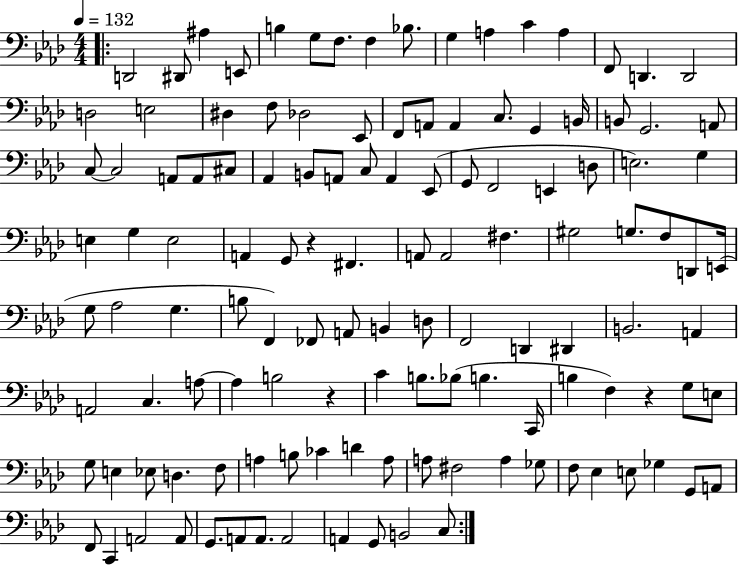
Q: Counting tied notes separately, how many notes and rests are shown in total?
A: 125